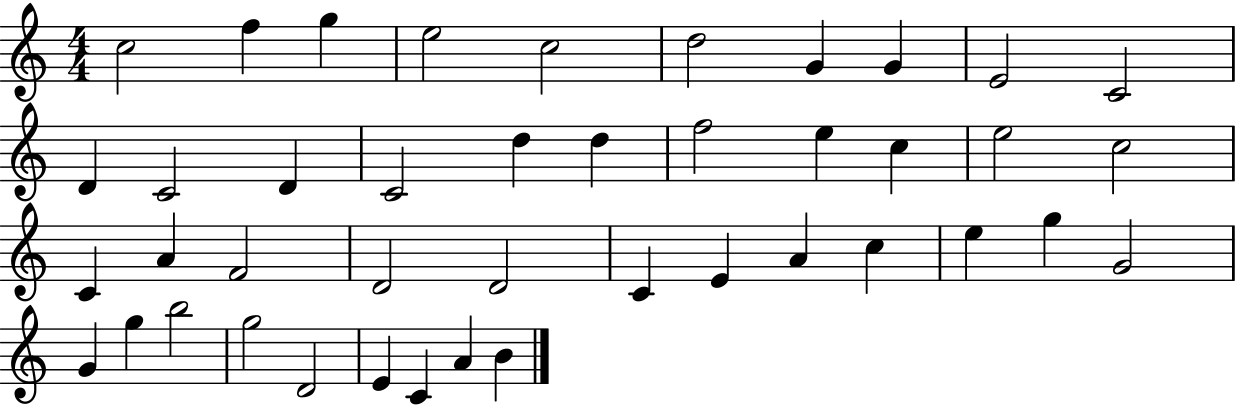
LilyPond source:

{
  \clef treble
  \numericTimeSignature
  \time 4/4
  \key c \major
  c''2 f''4 g''4 | e''2 c''2 | d''2 g'4 g'4 | e'2 c'2 | \break d'4 c'2 d'4 | c'2 d''4 d''4 | f''2 e''4 c''4 | e''2 c''2 | \break c'4 a'4 f'2 | d'2 d'2 | c'4 e'4 a'4 c''4 | e''4 g''4 g'2 | \break g'4 g''4 b''2 | g''2 d'2 | e'4 c'4 a'4 b'4 | \bar "|."
}